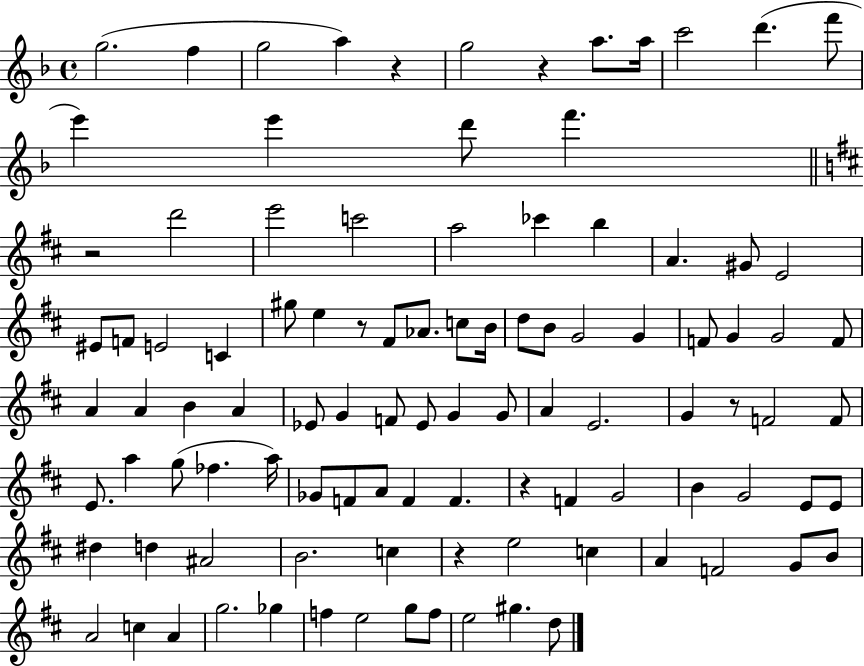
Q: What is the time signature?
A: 4/4